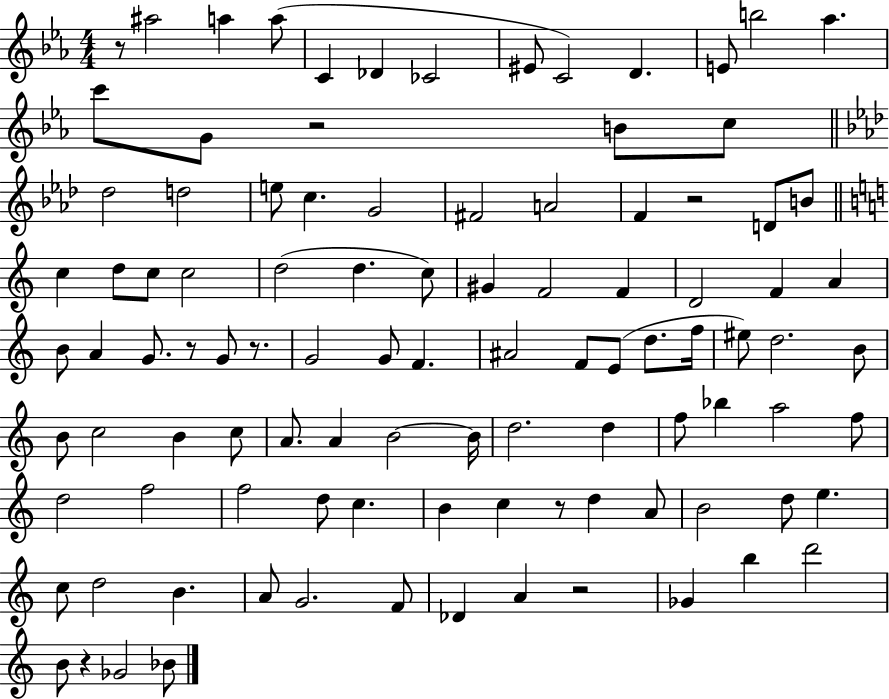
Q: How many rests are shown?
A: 8